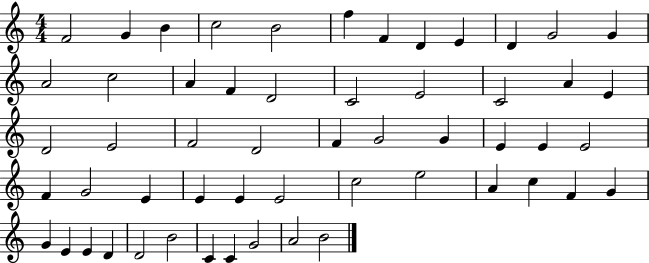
F4/h G4/q B4/q C5/h B4/h F5/q F4/q D4/q E4/q D4/q G4/h G4/q A4/h C5/h A4/q F4/q D4/h C4/h E4/h C4/h A4/q E4/q D4/h E4/h F4/h D4/h F4/q G4/h G4/q E4/q E4/q E4/h F4/q G4/h E4/q E4/q E4/q E4/h C5/h E5/h A4/q C5/q F4/q G4/q G4/q E4/q E4/q D4/q D4/h B4/h C4/q C4/q G4/h A4/h B4/h